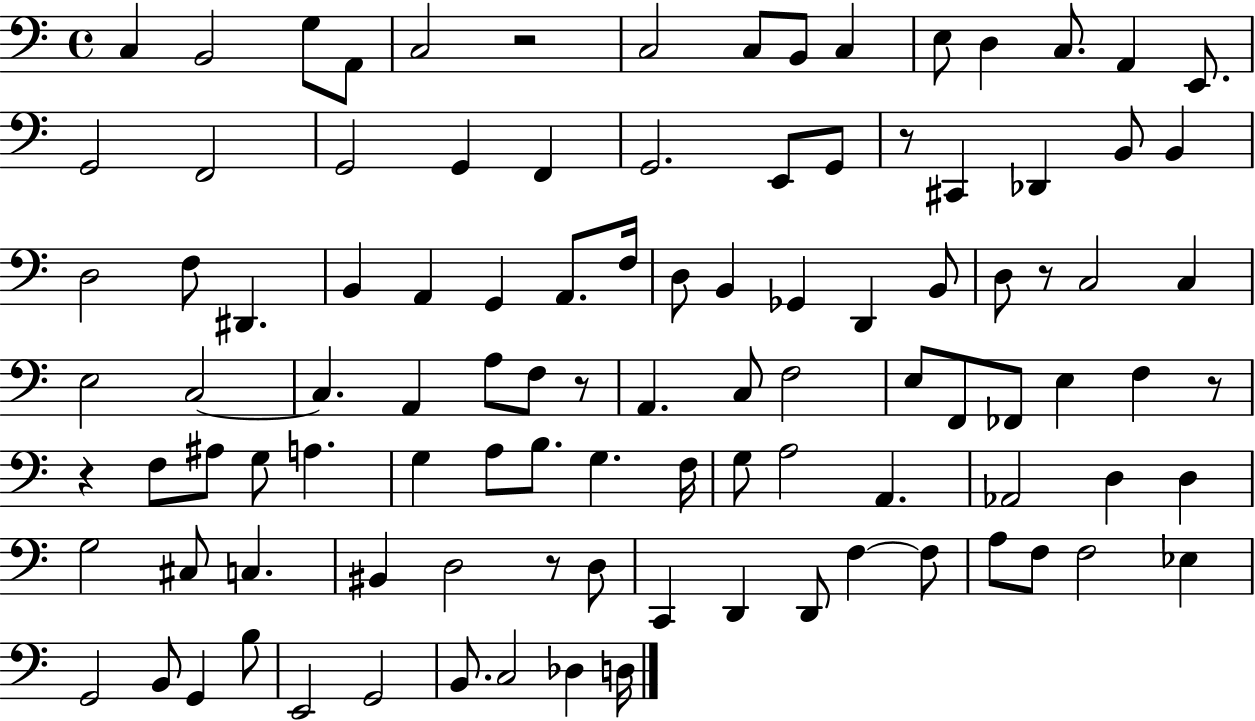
{
  \clef bass
  \time 4/4
  \defaultTimeSignature
  \key c \major
  c4 b,2 g8 a,8 | c2 r2 | c2 c8 b,8 c4 | e8 d4 c8. a,4 e,8. | \break g,2 f,2 | g,2 g,4 f,4 | g,2. e,8 g,8 | r8 cis,4 des,4 b,8 b,4 | \break d2 f8 dis,4. | b,4 a,4 g,4 a,8. f16 | d8 b,4 ges,4 d,4 b,8 | d8 r8 c2 c4 | \break e2 c2~ | c4. a,4 a8 f8 r8 | a,4. c8 f2 | e8 f,8 fes,8 e4 f4 r8 | \break r4 f8 ais8 g8 a4. | g4 a8 b8. g4. f16 | g8 a2 a,4. | aes,2 d4 d4 | \break g2 cis8 c4. | bis,4 d2 r8 d8 | c,4 d,4 d,8 f4~ f8 | a8 f8 f2 ees4 | \break g,2 b,8 g,4 b8 | e,2 g,2 | b,8. c2 des4 d16 | \bar "|."
}